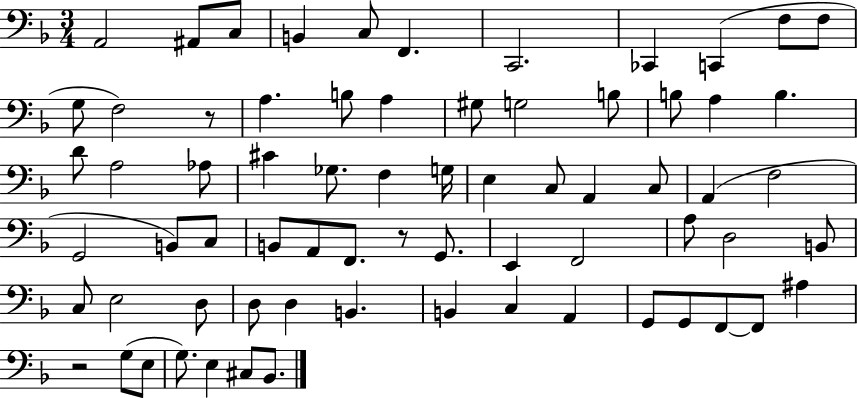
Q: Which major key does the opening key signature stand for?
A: F major